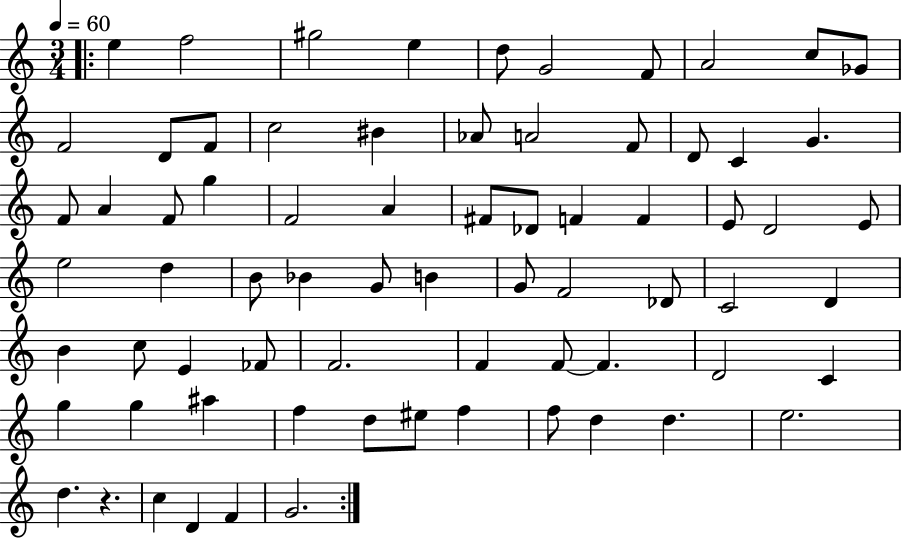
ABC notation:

X:1
T:
M:3/4
L:1/8
Q:1/4=60
K:C
|: e2 f4 | ^g4 e2 | d G4 F | A4 c _G |
F4 D F | c4 ^B2 | _A =A4 F | D C2 G3 |
F A2 F g2 | F4 A2 | ^F _D =F2 =F2 | E D4 E |
e4 d2 | B _B2 G =B2 | G F4 _D | C4 D2 |
B2 c E2 _F | F6 | F2 F- F3 | D4 C2 |
g2 g2 ^a2 | f2 d ^e f2 | f d2 d3 | e6 |
d3 z3 | c2 D2 F2 | G6 :|